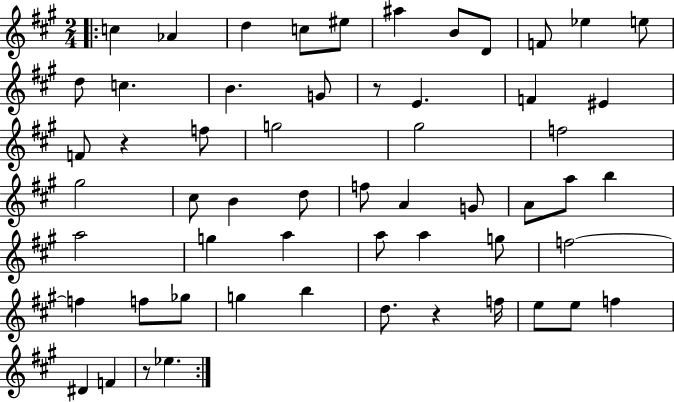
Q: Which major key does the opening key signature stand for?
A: A major